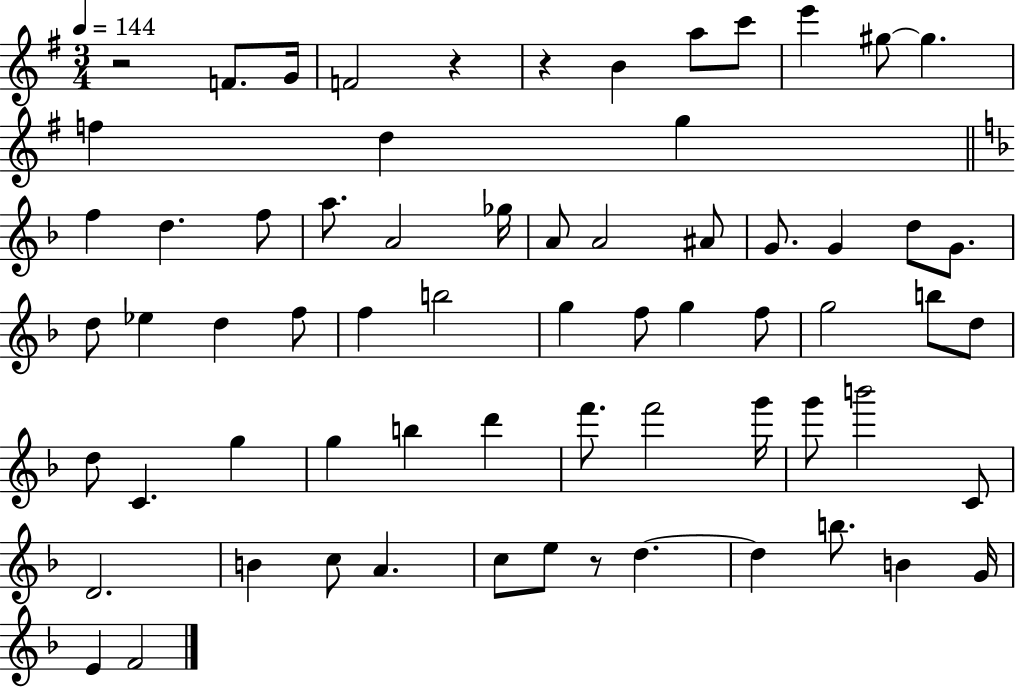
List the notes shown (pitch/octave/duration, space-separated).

R/h F4/e. G4/s F4/h R/q R/q B4/q A5/e C6/e E6/q G#5/e G#5/q. F5/q D5/q G5/q F5/q D5/q. F5/e A5/e. A4/h Gb5/s A4/e A4/h A#4/e G4/e. G4/q D5/e G4/e. D5/e Eb5/q D5/q F5/e F5/q B5/h G5/q F5/e G5/q F5/e G5/h B5/e D5/e D5/e C4/q. G5/q G5/q B5/q D6/q F6/e. F6/h G6/s G6/e B6/h C4/e D4/h. B4/q C5/e A4/q. C5/e E5/e R/e D5/q. D5/q B5/e. B4/q G4/s E4/q F4/h